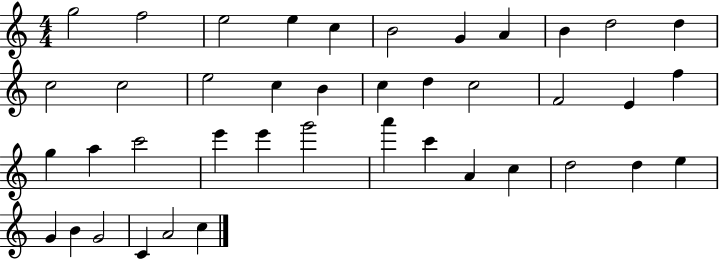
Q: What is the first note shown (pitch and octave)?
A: G5